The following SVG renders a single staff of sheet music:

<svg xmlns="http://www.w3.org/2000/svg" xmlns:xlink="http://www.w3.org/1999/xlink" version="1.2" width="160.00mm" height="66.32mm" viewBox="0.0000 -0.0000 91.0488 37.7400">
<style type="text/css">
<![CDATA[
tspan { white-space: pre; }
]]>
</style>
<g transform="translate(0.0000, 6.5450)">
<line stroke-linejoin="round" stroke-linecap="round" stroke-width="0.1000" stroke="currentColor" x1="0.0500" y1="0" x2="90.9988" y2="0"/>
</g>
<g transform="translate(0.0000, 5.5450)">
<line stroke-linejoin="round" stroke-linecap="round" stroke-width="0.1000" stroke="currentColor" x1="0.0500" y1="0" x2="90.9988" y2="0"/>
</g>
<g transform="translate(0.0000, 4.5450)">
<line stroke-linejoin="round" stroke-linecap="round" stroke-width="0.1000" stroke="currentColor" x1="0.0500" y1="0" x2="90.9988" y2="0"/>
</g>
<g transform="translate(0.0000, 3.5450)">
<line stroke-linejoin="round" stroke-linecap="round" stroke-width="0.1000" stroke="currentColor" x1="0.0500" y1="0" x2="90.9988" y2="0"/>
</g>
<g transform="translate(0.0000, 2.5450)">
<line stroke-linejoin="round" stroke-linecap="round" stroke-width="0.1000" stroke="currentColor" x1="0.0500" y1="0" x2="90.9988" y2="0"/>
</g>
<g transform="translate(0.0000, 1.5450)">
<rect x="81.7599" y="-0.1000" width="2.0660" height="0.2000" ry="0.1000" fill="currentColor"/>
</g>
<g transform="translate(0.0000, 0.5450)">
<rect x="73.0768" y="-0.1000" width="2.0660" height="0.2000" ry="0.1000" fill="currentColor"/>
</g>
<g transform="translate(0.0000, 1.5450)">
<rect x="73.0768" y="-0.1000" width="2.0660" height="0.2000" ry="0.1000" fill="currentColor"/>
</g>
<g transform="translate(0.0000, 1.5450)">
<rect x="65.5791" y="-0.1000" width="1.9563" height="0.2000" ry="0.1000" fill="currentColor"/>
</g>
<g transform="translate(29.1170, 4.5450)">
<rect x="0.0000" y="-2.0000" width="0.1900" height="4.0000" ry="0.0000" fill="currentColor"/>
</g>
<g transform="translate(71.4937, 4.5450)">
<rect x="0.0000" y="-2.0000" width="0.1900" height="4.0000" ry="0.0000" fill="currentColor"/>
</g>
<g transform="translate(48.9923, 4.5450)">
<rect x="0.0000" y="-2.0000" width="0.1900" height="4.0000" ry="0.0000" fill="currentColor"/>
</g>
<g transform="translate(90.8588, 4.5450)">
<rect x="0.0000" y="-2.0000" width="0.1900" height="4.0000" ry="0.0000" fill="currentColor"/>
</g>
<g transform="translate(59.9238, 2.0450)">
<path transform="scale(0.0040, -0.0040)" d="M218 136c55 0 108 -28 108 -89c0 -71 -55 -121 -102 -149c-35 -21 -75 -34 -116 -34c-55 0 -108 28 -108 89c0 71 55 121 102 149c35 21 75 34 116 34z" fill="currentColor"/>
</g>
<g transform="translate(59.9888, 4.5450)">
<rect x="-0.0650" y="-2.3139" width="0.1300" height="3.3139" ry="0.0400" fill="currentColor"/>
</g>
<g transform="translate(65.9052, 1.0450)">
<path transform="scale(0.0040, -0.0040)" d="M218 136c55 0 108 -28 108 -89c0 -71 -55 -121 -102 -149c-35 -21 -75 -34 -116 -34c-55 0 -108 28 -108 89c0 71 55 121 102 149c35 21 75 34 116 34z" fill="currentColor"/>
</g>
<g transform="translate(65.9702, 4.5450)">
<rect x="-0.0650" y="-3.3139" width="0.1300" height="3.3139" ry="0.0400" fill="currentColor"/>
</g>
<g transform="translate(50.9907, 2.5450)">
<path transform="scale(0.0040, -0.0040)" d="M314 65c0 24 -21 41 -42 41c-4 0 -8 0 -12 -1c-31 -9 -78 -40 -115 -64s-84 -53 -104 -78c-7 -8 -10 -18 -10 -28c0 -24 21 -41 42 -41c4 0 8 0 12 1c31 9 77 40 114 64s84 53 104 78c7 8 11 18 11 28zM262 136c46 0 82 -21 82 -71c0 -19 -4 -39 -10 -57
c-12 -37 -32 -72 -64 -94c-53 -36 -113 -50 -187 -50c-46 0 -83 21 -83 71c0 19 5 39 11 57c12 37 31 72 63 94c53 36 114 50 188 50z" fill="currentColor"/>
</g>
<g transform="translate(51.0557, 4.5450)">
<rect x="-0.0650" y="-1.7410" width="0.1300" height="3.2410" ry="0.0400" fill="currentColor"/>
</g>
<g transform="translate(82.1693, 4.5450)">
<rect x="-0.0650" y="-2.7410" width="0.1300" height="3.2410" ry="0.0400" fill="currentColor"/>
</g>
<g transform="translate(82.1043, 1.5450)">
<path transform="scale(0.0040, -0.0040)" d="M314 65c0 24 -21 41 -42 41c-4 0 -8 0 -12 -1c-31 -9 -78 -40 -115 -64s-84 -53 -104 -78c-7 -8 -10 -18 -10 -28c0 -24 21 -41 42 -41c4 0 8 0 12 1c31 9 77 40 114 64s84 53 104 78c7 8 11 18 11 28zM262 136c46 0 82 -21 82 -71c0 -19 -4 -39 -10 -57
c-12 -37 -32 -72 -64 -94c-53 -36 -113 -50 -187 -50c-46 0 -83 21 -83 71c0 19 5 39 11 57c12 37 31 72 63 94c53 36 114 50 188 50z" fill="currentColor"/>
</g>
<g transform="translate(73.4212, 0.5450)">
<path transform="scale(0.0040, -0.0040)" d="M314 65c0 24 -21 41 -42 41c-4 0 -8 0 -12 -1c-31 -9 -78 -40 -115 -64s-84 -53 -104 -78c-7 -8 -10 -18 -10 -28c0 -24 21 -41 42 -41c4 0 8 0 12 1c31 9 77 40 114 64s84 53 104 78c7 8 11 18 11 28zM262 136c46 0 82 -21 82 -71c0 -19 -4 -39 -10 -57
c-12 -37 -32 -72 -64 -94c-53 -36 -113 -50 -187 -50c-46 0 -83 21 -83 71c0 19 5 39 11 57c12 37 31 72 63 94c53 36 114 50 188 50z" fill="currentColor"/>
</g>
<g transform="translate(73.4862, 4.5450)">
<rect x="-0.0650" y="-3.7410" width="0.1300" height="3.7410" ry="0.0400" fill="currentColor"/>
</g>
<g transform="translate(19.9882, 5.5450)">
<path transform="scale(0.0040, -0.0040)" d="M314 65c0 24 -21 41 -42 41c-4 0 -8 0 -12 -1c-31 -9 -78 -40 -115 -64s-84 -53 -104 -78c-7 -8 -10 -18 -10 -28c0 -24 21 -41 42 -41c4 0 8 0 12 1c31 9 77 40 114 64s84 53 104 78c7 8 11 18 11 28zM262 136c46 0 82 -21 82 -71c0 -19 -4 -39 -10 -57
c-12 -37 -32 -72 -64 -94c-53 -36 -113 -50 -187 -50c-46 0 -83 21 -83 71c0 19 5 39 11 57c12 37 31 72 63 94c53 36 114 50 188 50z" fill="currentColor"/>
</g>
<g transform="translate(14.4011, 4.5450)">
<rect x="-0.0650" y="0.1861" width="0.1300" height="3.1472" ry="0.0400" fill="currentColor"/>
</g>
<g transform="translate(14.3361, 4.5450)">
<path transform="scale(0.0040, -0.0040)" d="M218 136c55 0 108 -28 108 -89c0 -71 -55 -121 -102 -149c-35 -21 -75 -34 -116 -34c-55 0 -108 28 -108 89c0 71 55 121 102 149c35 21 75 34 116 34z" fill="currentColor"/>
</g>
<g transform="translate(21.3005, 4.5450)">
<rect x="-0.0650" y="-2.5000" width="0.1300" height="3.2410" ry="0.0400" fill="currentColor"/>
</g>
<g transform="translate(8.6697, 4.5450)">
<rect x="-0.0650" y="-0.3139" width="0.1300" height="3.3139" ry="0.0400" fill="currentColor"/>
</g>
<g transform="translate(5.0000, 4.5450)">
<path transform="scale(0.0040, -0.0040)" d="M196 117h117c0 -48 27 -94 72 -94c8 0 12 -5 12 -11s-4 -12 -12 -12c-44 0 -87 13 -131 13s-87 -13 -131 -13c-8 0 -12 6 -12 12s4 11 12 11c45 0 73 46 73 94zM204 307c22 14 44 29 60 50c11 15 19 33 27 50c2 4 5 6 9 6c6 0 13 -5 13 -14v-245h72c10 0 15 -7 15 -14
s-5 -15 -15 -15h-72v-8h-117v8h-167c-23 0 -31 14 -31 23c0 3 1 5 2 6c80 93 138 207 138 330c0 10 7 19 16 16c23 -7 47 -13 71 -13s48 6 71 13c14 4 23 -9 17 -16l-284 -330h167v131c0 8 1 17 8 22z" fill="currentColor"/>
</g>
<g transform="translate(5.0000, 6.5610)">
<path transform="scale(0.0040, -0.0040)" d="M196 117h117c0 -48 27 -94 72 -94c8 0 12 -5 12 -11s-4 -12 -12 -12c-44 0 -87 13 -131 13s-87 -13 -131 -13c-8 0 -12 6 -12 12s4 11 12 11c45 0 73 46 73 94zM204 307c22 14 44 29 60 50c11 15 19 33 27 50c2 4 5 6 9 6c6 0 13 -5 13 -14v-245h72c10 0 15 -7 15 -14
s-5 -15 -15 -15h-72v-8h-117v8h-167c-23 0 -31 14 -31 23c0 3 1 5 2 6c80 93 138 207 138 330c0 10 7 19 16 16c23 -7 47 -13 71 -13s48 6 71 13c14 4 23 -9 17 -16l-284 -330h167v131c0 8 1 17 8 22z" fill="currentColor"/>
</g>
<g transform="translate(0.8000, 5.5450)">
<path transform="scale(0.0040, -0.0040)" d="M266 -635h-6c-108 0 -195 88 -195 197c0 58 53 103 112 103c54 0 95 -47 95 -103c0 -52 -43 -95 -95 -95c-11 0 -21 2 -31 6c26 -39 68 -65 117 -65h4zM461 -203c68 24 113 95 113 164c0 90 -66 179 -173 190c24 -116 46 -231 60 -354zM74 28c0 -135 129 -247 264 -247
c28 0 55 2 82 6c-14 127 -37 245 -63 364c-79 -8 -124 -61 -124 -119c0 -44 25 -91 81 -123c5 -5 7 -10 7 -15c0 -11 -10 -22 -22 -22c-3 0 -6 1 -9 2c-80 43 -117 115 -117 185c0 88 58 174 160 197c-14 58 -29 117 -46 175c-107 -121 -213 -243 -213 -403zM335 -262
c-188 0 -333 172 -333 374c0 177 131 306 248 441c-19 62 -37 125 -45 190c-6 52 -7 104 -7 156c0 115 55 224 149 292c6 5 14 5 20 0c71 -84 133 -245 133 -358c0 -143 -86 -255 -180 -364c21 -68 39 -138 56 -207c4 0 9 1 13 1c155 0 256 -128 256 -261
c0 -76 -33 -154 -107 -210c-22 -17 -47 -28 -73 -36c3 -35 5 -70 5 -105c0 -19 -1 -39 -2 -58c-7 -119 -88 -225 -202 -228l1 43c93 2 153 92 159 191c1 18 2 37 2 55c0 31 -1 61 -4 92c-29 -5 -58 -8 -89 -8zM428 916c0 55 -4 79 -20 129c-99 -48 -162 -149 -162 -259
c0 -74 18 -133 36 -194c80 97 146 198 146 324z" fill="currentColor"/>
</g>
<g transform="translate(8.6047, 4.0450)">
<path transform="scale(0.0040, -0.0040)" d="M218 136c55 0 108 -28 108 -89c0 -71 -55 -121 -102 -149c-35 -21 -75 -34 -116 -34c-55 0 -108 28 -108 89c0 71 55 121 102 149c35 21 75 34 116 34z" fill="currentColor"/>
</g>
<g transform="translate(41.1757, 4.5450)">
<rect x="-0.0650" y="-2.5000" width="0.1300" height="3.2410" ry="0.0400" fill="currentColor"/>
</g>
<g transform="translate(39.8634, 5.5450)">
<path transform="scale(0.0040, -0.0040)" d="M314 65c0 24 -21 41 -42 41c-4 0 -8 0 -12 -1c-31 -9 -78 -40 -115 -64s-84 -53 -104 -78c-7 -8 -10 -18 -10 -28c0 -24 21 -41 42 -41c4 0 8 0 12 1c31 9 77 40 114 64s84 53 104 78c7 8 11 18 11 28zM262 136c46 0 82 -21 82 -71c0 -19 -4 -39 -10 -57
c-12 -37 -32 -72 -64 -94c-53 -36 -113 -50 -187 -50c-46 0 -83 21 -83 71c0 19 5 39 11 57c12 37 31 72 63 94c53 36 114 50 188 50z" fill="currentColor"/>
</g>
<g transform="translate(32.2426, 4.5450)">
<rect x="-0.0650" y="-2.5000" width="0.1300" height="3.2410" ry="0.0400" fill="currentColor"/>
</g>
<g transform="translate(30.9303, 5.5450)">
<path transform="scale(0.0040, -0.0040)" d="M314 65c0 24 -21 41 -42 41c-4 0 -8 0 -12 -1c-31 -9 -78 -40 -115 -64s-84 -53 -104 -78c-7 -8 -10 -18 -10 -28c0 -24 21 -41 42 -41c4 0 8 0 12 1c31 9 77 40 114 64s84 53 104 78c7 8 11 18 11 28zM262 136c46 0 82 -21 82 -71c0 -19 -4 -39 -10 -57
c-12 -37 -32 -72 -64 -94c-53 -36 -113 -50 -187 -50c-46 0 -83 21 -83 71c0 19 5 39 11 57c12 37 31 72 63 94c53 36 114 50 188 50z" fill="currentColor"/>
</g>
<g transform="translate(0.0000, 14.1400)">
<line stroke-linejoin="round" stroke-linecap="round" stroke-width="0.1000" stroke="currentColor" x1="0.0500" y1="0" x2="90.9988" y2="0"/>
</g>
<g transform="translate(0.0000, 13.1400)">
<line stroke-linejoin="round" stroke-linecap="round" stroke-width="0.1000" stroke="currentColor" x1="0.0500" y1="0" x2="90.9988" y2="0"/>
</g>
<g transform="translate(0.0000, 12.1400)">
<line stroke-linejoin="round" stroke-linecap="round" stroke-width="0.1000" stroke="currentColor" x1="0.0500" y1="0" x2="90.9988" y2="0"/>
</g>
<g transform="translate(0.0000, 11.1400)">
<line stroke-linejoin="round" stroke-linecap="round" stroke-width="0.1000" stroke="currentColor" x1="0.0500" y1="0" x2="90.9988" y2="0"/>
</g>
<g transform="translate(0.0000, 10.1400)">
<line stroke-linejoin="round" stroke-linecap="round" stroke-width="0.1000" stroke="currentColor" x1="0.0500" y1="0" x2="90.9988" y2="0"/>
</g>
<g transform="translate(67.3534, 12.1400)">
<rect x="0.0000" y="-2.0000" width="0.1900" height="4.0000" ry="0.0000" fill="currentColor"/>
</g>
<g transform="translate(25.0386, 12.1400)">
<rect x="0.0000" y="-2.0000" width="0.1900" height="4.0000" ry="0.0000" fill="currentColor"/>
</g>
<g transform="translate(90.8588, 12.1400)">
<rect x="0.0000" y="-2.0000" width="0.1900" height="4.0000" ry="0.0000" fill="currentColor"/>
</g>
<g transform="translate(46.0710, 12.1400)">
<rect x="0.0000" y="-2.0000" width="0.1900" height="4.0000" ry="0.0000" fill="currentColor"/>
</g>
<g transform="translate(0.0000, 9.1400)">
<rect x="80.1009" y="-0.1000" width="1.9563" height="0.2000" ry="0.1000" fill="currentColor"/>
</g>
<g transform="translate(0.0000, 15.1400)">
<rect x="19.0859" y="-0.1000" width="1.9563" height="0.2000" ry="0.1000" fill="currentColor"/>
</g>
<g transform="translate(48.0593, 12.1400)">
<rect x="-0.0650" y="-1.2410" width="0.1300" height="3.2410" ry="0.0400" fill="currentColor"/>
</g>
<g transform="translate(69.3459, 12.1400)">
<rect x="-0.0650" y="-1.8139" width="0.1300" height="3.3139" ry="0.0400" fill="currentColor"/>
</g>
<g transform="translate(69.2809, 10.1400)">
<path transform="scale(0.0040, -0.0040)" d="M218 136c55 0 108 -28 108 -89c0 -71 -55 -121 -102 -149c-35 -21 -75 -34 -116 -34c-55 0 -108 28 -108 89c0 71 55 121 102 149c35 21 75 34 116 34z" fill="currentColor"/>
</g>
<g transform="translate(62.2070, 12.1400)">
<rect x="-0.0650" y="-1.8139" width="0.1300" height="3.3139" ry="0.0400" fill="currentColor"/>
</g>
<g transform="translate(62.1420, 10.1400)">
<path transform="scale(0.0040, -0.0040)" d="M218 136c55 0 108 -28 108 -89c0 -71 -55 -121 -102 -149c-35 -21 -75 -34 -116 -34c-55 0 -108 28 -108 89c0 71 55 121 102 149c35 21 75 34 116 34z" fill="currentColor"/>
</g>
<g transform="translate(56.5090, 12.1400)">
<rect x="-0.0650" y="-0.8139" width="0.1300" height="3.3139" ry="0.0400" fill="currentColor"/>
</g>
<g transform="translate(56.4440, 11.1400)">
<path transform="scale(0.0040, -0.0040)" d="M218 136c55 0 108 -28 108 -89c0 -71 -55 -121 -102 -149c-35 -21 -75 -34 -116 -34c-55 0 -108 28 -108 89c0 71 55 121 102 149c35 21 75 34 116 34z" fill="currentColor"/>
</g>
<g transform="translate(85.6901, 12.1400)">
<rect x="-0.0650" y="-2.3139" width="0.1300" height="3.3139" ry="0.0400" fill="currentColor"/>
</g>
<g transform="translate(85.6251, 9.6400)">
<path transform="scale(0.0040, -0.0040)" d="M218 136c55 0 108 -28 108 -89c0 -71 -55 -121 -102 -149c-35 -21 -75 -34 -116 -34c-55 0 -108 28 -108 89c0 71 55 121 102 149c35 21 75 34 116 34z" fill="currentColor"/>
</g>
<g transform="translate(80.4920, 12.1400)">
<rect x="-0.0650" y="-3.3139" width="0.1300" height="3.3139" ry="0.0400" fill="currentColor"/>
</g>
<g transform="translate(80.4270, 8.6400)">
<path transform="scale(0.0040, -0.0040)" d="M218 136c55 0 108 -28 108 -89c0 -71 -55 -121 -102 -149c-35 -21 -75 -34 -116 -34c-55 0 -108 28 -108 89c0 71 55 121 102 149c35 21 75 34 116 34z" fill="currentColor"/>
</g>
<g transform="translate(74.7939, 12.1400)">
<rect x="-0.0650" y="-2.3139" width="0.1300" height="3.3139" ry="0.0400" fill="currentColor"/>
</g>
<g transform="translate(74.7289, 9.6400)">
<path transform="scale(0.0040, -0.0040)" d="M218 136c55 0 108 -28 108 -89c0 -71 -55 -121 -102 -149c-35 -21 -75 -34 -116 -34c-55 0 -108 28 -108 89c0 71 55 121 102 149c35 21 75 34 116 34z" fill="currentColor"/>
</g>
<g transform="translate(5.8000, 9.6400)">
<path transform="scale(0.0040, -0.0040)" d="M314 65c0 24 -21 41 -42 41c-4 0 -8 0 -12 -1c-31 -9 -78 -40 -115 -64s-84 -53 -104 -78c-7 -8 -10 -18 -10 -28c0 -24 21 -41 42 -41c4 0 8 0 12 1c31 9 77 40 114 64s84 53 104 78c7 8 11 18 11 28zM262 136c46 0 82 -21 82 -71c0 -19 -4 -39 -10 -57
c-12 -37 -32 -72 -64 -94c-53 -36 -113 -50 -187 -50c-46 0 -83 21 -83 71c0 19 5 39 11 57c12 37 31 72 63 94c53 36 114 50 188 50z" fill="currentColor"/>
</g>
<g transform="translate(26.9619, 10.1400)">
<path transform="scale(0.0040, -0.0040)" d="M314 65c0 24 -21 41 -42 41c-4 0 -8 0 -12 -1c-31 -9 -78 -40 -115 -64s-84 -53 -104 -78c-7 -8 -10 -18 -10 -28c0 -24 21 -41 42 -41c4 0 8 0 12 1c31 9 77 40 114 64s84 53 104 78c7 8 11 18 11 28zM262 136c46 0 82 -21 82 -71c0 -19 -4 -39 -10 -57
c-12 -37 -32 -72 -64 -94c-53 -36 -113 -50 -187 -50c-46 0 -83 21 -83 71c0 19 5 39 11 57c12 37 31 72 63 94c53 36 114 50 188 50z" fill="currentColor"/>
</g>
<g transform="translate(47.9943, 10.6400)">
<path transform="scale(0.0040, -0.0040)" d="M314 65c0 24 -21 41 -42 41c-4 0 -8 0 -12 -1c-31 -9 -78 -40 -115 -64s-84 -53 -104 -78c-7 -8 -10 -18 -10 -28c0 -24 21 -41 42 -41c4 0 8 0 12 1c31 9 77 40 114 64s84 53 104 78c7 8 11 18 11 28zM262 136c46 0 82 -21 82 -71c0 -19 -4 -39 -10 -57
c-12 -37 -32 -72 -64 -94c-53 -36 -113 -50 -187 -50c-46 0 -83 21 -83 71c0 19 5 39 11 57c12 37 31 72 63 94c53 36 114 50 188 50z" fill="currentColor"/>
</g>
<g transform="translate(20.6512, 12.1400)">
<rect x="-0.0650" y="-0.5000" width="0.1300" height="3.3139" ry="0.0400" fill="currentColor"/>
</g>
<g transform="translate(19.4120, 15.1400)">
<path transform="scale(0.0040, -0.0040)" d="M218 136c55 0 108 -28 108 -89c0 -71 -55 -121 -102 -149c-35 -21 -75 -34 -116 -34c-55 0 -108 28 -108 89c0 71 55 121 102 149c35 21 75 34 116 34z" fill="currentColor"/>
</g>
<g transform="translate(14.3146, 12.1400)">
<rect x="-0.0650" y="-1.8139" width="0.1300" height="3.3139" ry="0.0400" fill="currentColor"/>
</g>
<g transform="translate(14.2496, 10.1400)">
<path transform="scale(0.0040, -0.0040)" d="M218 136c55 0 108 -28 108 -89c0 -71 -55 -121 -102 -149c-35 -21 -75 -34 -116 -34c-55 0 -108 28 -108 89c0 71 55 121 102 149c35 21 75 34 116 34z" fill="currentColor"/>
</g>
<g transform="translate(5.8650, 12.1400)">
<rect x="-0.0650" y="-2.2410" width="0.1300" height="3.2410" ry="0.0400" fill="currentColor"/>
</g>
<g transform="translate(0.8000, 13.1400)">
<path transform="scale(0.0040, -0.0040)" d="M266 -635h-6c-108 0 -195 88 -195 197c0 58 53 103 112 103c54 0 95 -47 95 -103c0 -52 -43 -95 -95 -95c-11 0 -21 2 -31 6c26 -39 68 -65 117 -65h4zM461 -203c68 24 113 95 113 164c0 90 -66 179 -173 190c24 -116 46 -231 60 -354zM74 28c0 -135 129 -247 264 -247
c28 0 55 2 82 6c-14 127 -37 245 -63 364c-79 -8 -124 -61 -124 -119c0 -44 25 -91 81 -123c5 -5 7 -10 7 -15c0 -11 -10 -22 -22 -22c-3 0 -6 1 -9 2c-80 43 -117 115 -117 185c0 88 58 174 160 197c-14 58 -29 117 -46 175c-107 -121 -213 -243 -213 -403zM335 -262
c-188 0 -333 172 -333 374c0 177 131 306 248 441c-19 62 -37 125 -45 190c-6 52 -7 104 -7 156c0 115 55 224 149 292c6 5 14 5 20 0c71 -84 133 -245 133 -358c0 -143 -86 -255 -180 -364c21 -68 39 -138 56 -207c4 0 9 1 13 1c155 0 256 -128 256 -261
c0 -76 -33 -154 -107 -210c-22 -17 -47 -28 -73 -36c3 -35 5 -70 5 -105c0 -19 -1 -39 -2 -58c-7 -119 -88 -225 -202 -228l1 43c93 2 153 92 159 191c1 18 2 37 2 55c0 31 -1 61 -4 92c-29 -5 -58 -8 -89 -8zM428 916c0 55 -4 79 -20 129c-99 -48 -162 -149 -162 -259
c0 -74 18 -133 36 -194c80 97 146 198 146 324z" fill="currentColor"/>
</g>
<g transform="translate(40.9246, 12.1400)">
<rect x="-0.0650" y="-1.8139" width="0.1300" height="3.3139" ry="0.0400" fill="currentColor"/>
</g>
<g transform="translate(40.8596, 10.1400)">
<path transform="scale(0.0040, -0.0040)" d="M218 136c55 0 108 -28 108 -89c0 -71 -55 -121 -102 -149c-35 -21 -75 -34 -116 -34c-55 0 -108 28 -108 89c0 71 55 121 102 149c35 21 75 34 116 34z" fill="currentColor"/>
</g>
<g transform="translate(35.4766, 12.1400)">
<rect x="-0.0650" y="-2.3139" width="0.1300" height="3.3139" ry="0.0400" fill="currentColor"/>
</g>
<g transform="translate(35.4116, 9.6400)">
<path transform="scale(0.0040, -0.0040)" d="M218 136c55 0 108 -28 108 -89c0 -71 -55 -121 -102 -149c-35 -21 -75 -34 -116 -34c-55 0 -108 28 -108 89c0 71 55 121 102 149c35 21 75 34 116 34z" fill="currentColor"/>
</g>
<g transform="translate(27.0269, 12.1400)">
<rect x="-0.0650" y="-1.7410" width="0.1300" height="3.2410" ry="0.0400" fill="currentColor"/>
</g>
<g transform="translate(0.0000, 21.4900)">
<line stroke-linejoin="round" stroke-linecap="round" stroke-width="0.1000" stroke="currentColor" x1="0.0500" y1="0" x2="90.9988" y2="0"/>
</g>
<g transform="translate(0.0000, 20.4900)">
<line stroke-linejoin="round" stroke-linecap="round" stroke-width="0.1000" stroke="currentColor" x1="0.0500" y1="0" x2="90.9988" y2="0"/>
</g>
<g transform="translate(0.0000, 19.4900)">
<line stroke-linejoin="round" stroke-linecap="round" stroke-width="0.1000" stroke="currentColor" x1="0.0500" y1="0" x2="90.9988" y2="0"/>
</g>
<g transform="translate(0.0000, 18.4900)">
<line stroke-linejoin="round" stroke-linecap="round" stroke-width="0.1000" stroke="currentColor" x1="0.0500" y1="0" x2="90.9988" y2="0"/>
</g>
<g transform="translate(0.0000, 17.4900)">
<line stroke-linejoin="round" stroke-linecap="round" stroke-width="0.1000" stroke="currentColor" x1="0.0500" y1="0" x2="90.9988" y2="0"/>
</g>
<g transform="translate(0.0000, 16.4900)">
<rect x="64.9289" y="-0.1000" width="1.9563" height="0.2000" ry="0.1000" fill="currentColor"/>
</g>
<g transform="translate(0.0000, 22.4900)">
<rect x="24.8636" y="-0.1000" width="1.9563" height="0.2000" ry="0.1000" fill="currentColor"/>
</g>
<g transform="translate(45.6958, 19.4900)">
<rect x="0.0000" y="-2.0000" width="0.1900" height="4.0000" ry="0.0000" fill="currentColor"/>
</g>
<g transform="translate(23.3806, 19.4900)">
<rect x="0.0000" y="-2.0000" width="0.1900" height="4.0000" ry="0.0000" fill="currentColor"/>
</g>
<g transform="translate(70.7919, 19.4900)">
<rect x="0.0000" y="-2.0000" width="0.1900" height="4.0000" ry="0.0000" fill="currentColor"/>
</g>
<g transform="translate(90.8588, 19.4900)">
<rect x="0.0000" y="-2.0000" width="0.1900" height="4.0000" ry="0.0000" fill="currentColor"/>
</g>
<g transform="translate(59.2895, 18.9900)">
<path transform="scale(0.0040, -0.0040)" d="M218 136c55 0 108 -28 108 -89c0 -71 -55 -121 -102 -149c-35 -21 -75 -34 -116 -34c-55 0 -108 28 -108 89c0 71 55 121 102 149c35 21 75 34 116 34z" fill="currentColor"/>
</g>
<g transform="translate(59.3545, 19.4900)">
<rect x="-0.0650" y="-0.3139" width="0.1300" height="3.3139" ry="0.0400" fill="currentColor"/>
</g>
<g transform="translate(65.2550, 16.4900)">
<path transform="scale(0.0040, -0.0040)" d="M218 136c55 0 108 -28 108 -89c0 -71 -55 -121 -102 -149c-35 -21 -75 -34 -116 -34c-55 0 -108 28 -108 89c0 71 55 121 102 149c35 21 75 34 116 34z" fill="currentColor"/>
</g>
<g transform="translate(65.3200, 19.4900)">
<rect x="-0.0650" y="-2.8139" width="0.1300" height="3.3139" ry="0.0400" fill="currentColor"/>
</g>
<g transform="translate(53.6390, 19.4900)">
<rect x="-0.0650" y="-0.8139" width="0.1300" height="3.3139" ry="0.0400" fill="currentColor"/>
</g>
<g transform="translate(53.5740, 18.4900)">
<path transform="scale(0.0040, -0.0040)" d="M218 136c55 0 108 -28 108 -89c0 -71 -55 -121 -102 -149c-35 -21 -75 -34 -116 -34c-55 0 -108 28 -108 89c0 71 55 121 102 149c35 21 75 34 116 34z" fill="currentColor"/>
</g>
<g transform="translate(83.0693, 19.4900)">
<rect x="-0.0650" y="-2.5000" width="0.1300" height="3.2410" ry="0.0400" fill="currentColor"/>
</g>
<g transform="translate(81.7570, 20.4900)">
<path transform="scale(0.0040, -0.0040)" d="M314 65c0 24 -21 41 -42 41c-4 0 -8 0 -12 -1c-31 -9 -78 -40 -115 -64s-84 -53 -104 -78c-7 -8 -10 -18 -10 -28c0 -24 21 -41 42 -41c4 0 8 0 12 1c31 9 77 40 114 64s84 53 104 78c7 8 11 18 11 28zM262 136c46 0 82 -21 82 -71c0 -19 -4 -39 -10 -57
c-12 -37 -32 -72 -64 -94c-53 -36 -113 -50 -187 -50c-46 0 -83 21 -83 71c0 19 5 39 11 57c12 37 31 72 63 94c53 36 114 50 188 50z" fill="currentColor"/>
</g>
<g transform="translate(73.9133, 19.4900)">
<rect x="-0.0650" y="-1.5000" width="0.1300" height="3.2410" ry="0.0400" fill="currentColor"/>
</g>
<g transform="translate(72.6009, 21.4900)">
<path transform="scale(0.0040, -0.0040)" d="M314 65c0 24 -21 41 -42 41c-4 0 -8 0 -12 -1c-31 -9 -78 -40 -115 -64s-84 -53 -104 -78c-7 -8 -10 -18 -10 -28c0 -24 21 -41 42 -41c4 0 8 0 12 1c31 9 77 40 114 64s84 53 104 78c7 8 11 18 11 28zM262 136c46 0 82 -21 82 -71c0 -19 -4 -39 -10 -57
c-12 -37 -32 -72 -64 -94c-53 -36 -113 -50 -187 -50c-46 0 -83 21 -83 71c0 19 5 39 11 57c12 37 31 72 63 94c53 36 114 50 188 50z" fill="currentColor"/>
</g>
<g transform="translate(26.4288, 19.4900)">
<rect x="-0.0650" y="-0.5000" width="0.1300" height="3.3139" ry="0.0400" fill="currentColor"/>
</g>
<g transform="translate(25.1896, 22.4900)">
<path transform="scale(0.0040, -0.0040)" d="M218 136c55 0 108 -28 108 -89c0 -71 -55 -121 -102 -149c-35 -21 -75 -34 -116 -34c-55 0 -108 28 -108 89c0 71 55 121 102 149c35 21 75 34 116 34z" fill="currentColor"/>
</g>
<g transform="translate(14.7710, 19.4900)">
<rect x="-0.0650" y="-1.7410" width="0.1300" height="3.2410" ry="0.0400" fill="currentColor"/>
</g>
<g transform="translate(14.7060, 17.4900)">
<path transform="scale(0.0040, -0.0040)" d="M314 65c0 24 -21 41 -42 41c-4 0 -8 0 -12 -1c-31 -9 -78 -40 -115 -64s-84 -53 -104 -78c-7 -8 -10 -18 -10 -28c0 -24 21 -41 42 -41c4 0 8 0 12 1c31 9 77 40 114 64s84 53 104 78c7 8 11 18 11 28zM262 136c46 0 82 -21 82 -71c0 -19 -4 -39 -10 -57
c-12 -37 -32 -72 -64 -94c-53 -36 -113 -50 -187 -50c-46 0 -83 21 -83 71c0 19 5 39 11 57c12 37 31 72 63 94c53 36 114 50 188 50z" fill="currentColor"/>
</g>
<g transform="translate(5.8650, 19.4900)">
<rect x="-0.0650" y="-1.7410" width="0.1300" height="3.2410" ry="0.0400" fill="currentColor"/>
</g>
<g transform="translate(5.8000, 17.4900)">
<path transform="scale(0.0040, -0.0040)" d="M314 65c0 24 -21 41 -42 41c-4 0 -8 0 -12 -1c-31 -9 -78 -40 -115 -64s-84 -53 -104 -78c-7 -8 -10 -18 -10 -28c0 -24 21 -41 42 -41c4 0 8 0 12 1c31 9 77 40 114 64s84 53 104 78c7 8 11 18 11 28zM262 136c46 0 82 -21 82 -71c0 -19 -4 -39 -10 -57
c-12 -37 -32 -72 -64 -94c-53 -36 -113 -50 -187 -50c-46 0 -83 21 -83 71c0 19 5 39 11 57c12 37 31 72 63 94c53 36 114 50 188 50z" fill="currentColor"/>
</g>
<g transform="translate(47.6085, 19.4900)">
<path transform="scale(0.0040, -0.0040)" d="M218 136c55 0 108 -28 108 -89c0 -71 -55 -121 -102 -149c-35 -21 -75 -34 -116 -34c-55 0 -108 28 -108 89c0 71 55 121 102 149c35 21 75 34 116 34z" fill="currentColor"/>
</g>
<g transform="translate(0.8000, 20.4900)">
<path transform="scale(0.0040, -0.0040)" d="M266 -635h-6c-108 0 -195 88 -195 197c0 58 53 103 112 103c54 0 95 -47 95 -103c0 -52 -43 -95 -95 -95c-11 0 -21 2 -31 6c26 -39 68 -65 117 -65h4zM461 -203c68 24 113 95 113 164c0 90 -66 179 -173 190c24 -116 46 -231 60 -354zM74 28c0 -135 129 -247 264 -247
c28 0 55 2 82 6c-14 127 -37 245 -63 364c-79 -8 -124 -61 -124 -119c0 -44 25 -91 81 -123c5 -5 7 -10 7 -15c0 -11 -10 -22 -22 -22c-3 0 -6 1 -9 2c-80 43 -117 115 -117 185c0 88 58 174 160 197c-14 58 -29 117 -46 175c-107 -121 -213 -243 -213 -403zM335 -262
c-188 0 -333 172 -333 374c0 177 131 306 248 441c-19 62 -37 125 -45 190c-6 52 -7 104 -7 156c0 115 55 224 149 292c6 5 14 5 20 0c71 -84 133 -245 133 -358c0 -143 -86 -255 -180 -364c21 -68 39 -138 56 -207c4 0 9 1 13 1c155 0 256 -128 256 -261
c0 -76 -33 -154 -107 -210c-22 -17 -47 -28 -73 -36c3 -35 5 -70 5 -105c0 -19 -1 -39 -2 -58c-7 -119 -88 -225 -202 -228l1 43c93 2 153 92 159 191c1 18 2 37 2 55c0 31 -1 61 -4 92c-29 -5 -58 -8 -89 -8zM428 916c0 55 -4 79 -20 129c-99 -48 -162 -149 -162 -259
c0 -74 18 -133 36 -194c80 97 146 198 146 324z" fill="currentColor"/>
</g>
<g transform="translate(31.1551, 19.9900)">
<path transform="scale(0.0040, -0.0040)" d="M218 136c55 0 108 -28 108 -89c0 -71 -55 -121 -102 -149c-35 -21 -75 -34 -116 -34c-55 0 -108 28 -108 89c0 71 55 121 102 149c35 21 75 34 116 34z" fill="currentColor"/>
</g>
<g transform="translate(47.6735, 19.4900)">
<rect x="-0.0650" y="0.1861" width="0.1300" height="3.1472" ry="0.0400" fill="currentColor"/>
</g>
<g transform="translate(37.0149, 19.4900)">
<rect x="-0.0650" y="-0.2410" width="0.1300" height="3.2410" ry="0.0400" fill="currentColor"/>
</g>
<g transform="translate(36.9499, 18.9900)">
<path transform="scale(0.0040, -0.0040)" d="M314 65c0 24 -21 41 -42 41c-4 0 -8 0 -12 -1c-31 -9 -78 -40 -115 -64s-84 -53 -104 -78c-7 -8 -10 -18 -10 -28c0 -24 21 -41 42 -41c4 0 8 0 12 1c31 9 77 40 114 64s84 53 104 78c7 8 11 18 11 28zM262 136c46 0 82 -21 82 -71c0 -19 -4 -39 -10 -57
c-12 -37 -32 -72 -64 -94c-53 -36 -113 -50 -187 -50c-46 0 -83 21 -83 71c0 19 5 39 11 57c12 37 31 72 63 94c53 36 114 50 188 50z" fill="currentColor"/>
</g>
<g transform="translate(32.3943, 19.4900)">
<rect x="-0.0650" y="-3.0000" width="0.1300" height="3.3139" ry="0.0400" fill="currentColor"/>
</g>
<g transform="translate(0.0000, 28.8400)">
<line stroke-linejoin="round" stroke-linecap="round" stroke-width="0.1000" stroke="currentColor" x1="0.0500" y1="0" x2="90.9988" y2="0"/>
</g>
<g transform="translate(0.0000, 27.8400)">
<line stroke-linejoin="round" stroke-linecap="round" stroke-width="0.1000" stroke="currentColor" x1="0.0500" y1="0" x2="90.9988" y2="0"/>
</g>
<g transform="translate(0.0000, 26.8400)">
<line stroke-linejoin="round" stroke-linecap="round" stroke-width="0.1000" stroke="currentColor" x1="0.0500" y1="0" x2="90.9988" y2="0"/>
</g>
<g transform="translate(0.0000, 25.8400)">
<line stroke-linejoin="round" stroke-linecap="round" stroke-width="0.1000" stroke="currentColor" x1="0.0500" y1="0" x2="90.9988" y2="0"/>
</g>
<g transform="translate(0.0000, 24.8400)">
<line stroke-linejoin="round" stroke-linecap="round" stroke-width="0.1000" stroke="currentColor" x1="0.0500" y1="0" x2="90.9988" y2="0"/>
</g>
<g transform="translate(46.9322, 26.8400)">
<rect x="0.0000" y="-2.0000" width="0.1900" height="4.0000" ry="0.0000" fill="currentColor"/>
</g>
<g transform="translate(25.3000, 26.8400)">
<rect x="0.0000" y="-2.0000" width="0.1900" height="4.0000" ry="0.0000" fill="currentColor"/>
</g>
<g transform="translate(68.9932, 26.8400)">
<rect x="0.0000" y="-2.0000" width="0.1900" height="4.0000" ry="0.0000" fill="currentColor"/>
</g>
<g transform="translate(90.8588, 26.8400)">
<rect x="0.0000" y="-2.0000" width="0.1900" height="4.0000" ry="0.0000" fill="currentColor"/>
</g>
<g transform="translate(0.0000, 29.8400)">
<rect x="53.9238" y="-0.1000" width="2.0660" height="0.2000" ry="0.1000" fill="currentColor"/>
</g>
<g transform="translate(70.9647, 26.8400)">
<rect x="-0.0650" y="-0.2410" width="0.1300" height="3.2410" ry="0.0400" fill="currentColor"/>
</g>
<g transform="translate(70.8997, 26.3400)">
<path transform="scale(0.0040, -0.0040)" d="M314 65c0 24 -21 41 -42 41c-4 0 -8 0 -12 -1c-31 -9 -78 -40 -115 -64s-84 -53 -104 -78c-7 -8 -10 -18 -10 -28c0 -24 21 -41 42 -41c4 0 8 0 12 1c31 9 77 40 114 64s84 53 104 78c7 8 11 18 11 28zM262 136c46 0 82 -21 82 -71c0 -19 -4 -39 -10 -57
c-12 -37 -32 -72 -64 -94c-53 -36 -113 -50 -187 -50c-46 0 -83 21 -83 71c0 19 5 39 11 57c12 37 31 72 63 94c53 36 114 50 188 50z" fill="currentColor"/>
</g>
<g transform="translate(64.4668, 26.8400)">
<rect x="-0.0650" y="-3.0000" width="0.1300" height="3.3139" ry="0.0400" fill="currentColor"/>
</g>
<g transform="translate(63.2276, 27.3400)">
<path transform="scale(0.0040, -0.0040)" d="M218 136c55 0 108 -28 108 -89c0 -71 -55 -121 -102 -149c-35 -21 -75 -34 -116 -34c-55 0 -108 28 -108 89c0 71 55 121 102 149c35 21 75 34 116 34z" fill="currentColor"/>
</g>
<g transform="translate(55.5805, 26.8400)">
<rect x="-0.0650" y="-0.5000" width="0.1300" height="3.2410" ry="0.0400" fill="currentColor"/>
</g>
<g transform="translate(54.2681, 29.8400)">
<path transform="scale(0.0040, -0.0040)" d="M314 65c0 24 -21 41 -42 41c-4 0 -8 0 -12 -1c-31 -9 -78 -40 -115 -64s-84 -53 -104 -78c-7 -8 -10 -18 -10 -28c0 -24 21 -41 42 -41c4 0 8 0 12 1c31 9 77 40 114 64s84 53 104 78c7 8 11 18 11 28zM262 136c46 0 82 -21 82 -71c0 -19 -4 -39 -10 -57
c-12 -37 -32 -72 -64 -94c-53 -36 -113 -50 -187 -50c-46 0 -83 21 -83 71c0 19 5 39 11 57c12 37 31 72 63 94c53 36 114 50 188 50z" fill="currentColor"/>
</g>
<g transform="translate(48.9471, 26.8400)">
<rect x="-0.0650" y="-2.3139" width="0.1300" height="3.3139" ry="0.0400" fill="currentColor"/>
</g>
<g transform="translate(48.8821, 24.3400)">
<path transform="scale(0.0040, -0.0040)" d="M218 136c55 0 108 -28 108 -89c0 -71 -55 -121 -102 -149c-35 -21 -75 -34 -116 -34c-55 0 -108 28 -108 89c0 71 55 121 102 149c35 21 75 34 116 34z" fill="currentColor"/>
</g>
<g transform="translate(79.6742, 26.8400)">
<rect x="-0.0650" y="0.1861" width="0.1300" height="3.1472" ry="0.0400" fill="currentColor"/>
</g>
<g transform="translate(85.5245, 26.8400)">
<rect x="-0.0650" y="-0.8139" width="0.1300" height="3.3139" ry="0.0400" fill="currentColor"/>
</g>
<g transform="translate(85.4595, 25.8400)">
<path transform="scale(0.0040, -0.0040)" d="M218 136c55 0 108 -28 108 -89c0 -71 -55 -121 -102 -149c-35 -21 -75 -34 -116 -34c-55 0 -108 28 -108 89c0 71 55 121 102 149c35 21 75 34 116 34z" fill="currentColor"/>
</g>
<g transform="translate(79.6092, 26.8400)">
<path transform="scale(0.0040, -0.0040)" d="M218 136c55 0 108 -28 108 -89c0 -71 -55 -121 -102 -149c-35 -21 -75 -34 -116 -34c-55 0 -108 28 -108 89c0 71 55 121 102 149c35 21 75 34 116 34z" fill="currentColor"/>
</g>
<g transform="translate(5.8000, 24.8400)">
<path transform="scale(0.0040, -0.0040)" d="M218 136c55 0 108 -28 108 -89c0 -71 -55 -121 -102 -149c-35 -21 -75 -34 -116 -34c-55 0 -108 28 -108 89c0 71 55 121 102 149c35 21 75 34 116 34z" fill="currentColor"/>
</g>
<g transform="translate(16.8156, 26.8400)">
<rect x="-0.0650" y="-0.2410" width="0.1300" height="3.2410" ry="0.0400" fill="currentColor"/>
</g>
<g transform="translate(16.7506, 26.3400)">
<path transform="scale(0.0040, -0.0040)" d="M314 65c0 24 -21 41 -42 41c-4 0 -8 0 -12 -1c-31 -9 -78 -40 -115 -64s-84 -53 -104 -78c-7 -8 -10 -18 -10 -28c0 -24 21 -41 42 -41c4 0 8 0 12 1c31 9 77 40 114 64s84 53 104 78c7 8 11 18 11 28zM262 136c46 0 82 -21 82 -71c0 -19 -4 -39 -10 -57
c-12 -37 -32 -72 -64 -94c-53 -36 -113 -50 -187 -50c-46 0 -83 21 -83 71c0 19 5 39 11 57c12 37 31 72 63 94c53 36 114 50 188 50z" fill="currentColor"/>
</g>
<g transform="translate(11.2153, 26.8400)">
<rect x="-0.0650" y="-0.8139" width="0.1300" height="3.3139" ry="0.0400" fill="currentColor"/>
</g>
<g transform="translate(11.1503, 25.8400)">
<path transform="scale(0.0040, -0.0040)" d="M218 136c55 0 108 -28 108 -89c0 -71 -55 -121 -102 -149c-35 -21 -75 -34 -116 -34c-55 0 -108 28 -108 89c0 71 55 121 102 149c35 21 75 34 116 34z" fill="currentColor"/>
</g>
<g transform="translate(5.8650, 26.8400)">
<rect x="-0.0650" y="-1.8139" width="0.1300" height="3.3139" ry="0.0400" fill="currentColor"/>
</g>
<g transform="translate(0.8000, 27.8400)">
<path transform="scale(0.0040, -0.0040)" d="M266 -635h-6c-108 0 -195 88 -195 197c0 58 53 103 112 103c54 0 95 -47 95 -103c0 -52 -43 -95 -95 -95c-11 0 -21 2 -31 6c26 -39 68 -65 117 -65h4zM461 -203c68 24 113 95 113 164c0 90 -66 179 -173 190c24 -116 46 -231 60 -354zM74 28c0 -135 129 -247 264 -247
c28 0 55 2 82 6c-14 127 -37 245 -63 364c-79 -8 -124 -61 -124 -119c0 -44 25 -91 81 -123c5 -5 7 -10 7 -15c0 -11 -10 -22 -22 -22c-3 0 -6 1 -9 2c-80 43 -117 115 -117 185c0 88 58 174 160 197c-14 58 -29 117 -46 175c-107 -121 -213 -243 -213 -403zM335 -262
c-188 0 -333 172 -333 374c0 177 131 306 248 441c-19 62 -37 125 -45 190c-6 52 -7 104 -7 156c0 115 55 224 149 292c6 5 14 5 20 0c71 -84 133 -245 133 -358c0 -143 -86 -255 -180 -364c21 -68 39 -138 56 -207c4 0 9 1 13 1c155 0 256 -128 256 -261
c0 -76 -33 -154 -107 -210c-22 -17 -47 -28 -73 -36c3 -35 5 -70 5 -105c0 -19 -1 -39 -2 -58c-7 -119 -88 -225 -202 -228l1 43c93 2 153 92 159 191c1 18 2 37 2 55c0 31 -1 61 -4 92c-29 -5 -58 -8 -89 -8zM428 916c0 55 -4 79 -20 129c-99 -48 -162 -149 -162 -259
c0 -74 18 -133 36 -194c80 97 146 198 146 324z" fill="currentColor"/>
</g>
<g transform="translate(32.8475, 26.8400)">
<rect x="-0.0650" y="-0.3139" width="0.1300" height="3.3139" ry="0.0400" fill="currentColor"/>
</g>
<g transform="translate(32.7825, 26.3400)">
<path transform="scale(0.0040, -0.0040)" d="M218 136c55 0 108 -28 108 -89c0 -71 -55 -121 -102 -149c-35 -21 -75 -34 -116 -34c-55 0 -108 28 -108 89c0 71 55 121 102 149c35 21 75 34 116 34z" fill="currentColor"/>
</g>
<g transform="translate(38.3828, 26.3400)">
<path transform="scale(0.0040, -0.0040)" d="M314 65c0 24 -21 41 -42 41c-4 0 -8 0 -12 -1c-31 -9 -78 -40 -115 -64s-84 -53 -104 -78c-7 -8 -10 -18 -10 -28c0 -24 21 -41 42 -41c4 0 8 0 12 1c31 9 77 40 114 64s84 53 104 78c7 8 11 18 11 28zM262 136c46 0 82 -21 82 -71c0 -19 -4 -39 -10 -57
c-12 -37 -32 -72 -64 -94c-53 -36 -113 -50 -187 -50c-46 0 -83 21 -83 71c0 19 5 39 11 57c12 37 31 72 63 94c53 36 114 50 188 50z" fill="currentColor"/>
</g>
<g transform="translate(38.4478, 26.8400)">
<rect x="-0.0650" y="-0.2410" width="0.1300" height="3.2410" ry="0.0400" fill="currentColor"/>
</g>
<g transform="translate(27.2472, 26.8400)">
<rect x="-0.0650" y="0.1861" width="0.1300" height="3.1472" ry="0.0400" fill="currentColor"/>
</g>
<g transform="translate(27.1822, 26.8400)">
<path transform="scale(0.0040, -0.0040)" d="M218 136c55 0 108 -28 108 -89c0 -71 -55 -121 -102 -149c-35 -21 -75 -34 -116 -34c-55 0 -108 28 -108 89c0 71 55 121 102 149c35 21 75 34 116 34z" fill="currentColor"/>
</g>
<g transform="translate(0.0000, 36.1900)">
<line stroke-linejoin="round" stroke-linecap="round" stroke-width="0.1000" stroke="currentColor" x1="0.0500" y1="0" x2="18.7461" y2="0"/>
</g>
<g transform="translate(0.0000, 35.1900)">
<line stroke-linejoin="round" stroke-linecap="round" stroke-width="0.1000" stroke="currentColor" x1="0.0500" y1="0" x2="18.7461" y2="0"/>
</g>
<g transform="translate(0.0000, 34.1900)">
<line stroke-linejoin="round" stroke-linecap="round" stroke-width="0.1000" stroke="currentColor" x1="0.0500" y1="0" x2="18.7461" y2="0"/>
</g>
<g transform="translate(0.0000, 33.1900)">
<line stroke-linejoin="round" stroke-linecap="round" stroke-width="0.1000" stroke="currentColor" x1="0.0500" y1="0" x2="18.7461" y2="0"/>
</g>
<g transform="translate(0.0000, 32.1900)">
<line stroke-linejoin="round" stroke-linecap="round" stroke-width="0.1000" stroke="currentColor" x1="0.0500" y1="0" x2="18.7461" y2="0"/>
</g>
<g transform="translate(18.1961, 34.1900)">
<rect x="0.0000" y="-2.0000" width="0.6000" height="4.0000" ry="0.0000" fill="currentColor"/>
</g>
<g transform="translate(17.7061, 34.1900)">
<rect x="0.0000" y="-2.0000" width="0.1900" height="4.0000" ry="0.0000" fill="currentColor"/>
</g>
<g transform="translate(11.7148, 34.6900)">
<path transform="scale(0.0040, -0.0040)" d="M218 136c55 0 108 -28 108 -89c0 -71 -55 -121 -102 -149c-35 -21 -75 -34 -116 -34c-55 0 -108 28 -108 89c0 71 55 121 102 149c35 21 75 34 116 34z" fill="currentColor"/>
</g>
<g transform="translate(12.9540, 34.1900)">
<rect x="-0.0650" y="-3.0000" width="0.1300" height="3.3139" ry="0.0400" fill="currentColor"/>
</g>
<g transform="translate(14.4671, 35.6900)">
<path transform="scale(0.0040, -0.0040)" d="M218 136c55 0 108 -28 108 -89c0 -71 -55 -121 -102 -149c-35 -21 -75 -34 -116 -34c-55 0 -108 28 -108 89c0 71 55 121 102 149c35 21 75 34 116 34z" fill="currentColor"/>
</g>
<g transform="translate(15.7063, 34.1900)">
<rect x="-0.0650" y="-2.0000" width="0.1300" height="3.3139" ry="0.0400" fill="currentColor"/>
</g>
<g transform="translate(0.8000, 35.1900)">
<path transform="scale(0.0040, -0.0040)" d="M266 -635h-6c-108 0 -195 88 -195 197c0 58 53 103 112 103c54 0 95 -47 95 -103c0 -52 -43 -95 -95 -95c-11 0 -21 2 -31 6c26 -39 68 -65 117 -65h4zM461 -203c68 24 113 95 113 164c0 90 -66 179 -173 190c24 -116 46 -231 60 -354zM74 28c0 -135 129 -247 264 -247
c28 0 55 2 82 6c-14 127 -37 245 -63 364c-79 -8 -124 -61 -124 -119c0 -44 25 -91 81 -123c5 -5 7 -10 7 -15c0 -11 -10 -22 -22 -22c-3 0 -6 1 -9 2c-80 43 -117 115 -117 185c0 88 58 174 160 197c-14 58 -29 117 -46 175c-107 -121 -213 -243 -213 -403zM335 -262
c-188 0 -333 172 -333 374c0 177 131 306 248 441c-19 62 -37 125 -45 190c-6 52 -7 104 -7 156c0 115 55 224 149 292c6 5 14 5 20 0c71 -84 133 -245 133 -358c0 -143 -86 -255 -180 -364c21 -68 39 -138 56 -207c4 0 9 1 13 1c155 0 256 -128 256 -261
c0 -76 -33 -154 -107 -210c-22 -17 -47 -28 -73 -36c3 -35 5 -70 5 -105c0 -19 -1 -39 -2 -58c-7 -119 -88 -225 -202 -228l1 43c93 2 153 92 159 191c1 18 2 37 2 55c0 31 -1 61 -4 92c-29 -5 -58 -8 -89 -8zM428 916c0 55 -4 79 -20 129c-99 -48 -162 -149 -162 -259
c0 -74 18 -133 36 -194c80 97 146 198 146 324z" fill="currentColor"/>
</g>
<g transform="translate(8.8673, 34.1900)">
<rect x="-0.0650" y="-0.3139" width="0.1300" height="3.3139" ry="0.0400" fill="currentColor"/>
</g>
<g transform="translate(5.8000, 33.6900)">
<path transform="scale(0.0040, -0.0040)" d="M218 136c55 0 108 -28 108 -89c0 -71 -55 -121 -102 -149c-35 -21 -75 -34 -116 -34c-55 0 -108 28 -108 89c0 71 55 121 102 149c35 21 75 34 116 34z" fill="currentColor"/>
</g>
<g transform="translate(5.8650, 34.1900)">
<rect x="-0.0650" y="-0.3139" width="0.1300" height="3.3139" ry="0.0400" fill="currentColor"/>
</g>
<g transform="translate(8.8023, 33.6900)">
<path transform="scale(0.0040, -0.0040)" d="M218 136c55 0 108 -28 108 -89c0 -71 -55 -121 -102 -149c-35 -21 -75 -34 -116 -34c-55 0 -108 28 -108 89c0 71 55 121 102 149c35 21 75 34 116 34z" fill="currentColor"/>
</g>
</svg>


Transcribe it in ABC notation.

X:1
T:
M:4/4
L:1/8
K:C
c2 B2 G4 | G4 G4 | f4 g2 b2 | c'4 a4 |
g4 f2 C2 | f4 g2 f2 | e4 d2 f2 | f2 g2 b2 g2 |
f4 f4 | C2 A2 c4 | B2 d2 c2 a2 | E4 G4 |
f2 d2 c4 | B2 c2 c4 | g2 C4 A2 | c4 B2 d2 |
c2 c2 A2 F2 |]